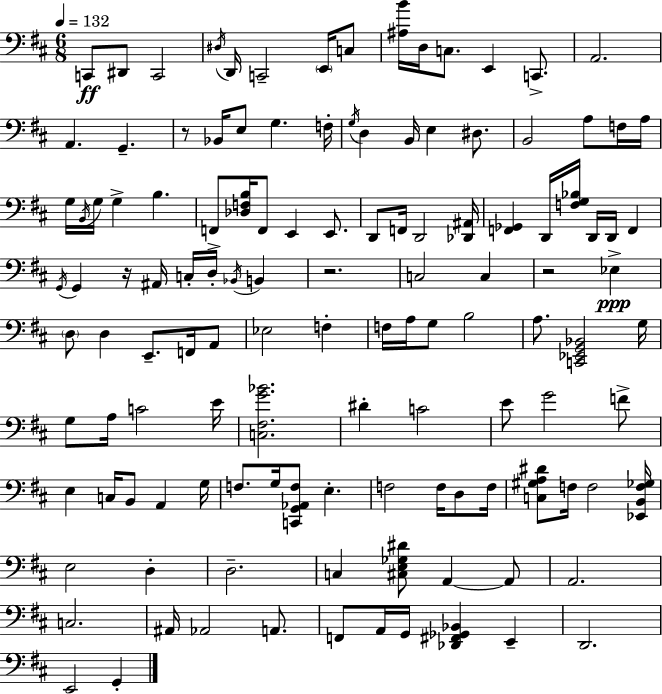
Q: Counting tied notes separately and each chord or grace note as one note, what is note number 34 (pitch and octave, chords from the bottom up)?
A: B3